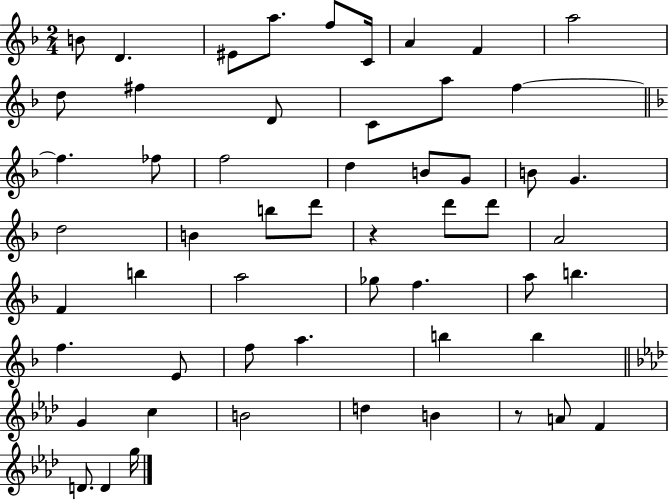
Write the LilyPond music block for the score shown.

{
  \clef treble
  \numericTimeSignature
  \time 2/4
  \key f \major
  b'8 d'4. | eis'8 a''8. f''8 c'16 | a'4 f'4 | a''2 | \break d''8 fis''4 d'8 | c'8 a''8 f''4~ | \bar "||" \break \key f \major f''4. fes''8 | f''2 | d''4 b'8 g'8 | b'8 g'4. | \break d''2 | b'4 b''8 d'''8 | r4 d'''8 d'''8 | a'2 | \break f'4 b''4 | a''2 | ges''8 f''4. | a''8 b''4. | \break f''4. e'8 | f''8 a''4. | b''4 b''4 | \bar "||" \break \key aes \major g'4 c''4 | b'2 | d''4 b'4 | r8 a'8 f'4 | \break d'8. d'4 g''16 | \bar "|."
}